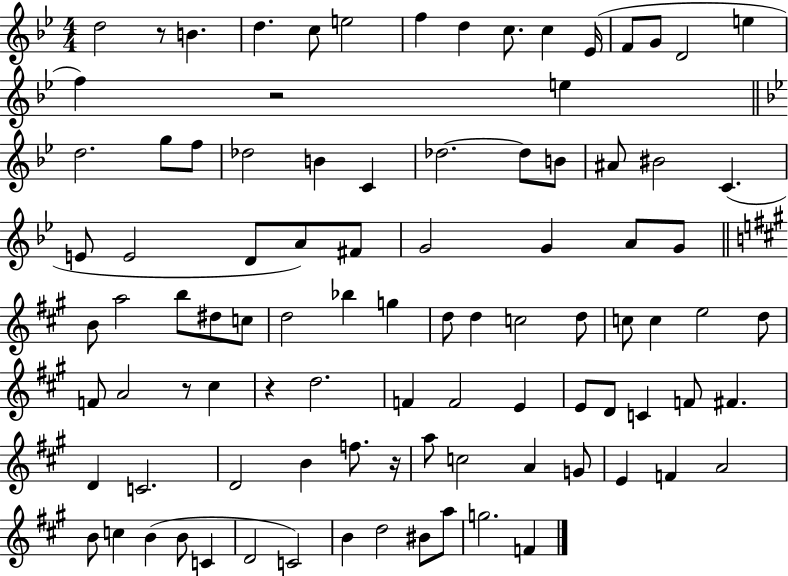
D5/h R/e B4/q. D5/q. C5/e E5/h F5/q D5/q C5/e. C5/q Eb4/s F4/e G4/e D4/h E5/q F5/q R/h E5/q D5/h. G5/e F5/e Db5/h B4/q C4/q Db5/h. Db5/e B4/e A#4/e B#4/h C4/q. E4/e E4/h D4/e A4/e F#4/e G4/h G4/q A4/e G4/e B4/e A5/h B5/e D#5/e C5/e D5/h Bb5/q G5/q D5/e D5/q C5/h D5/e C5/e C5/q E5/h D5/e F4/e A4/h R/e C#5/q R/q D5/h. F4/q F4/h E4/q E4/e D4/e C4/q F4/e F#4/q. D4/q C4/h. D4/h B4/q F5/e. R/s A5/e C5/h A4/q G4/e E4/q F4/q A4/h B4/e C5/q B4/q B4/e C4/q D4/h C4/h B4/q D5/h B#4/e A5/e G5/h. F4/q